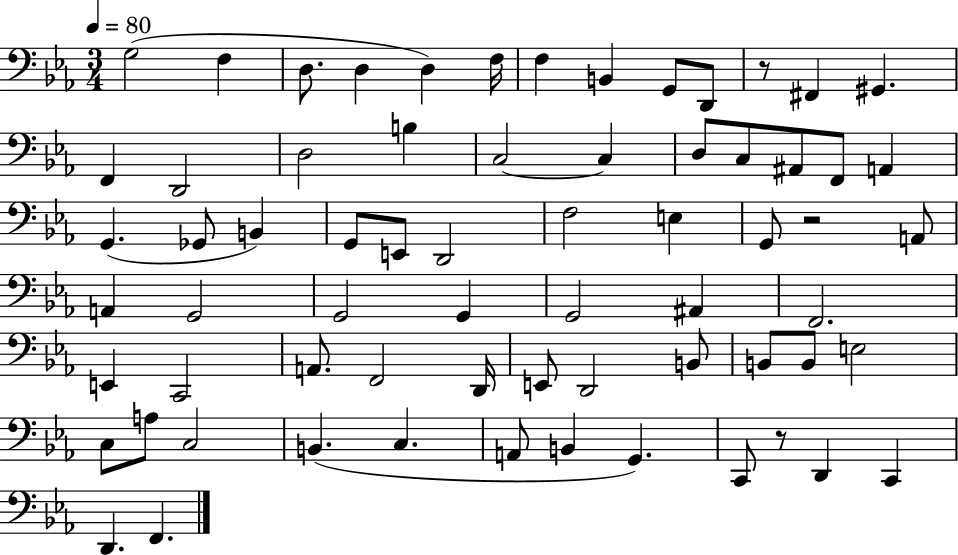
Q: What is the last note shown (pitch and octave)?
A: F2